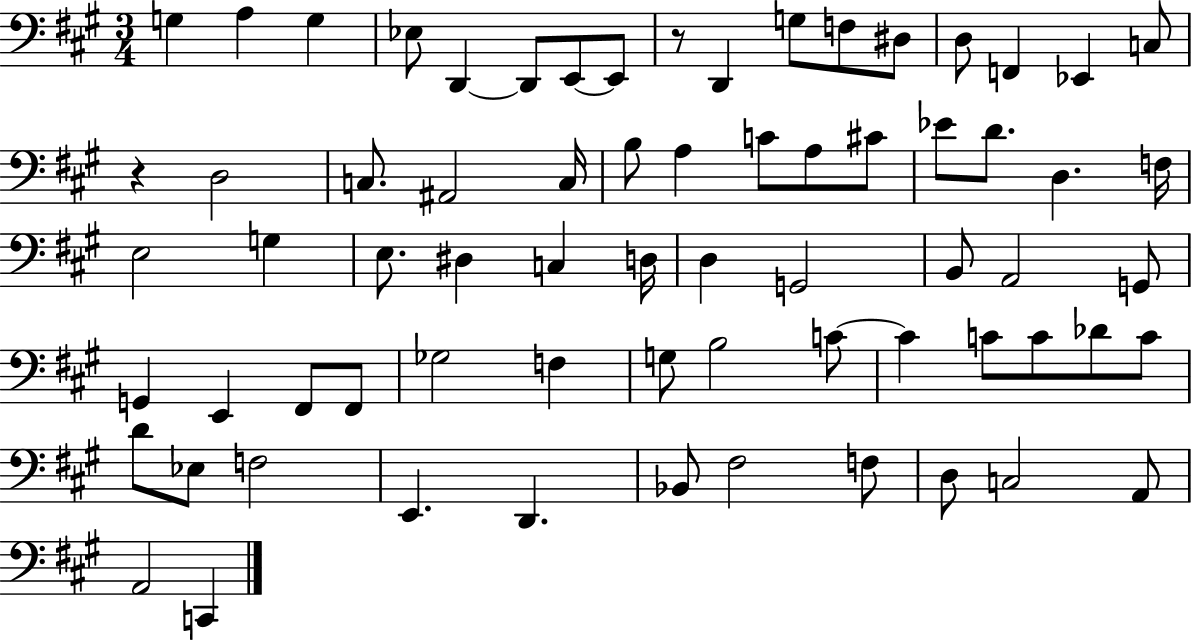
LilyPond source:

{
  \clef bass
  \numericTimeSignature
  \time 3/4
  \key a \major
  g4 a4 g4 | ees8 d,4~ d,8 e,8~ e,8 | r8 d,4 g8 f8 dis8 | d8 f,4 ees,4 c8 | \break r4 d2 | c8. ais,2 c16 | b8 a4 c'8 a8 cis'8 | ees'8 d'8. d4. f16 | \break e2 g4 | e8. dis4 c4 d16 | d4 g,2 | b,8 a,2 g,8 | \break g,4 e,4 fis,8 fis,8 | ges2 f4 | g8 b2 c'8~ | c'4 c'8 c'8 des'8 c'8 | \break d'8 ees8 f2 | e,4. d,4. | bes,8 fis2 f8 | d8 c2 a,8 | \break a,2 c,4 | \bar "|."
}